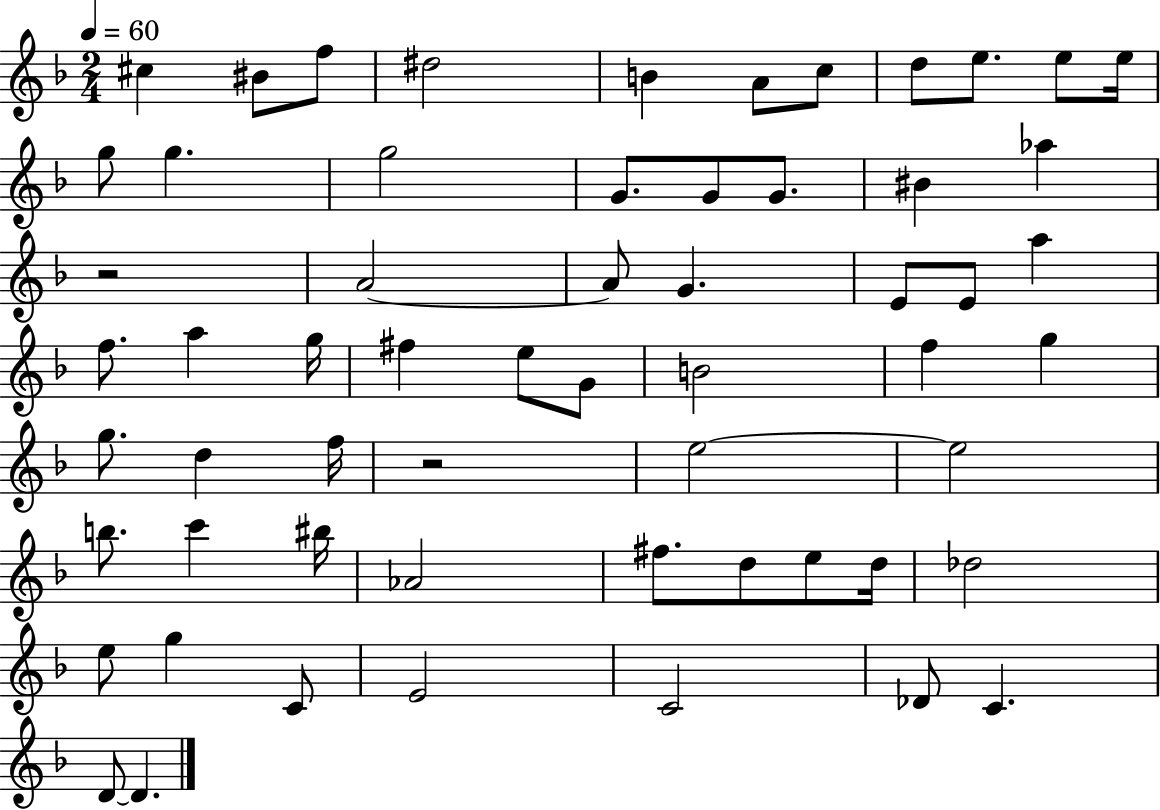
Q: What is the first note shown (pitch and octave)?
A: C#5